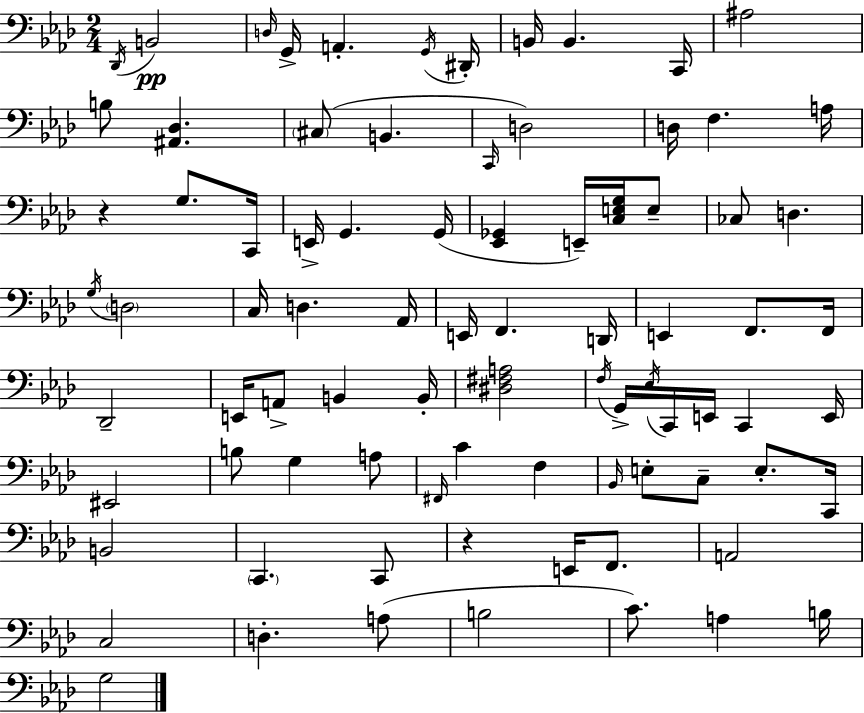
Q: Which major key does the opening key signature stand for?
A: Ab major